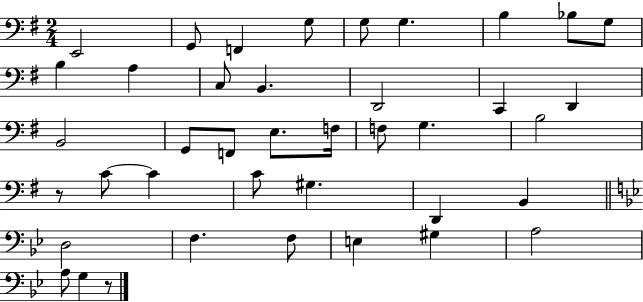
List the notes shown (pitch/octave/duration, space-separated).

E2/h G2/e F2/q G3/e G3/e G3/q. B3/q Bb3/e G3/e B3/q A3/q C3/e B2/q. D2/h C2/q D2/q B2/h G2/e F2/e E3/e. F3/s F3/e G3/q. B3/h R/e C4/e C4/q C4/e G#3/q. D2/q B2/q D3/h F3/q. F3/e E3/q G#3/q A3/h A3/e G3/q R/e